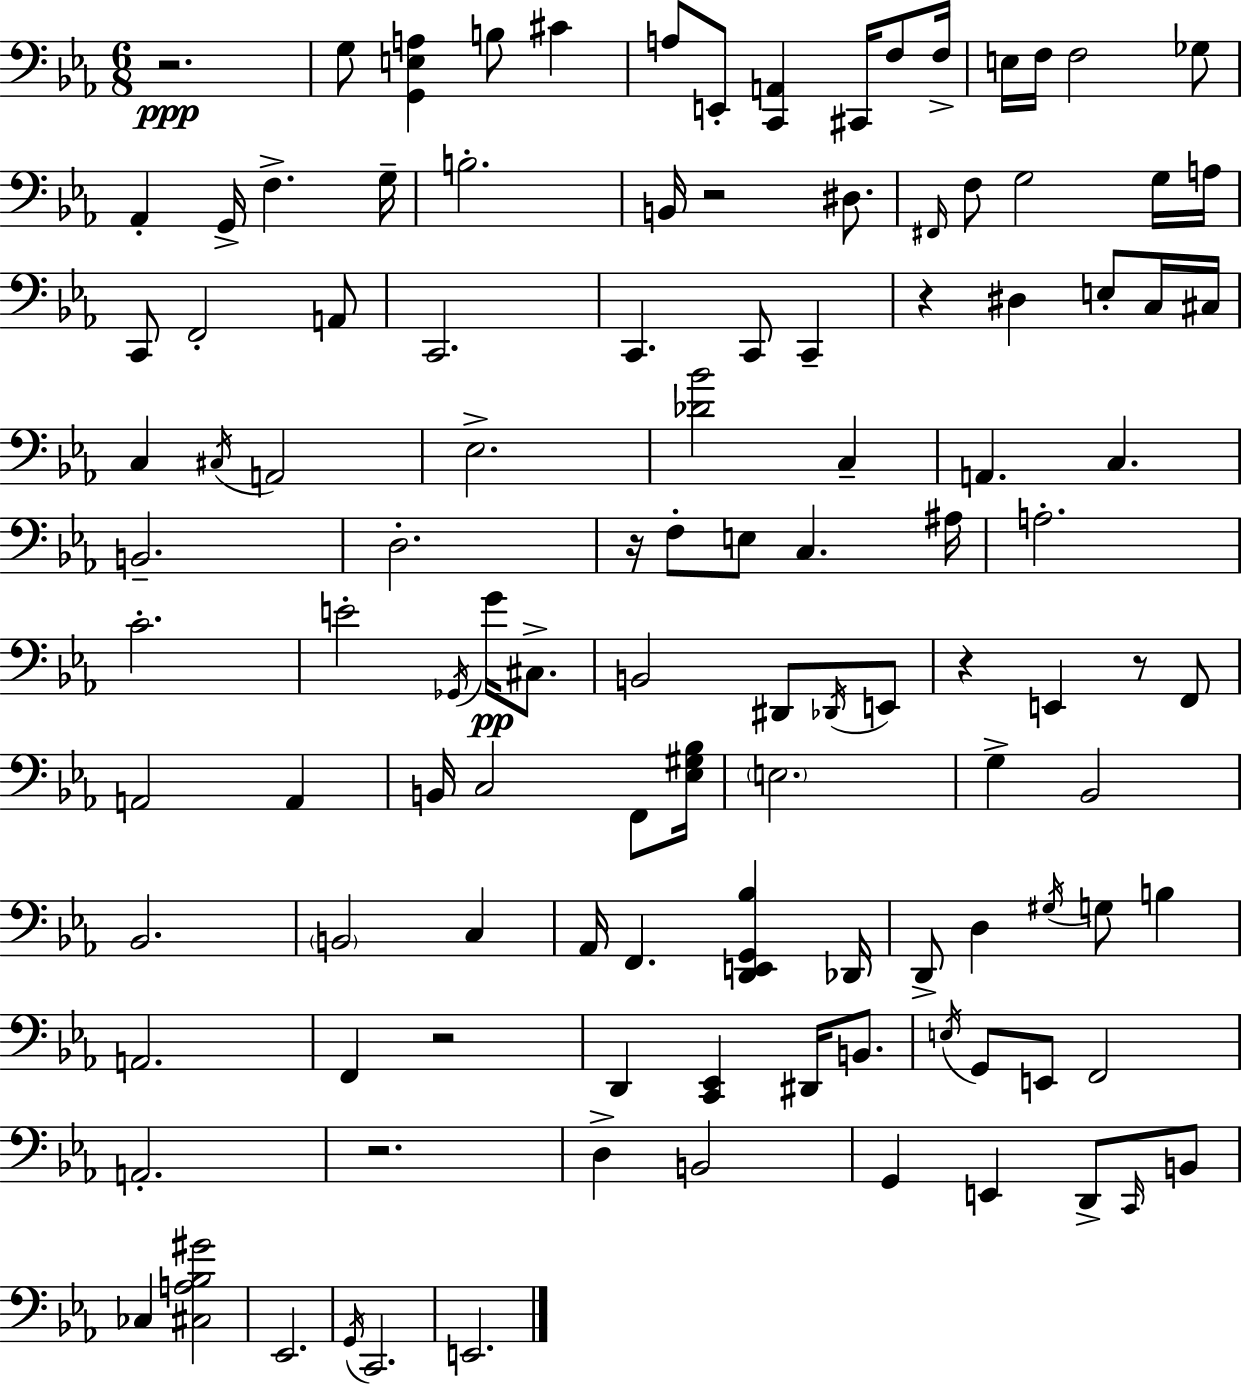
R/h. G3/e [G2,E3,A3]/q B3/e C#4/q A3/e E2/e [C2,A2]/q C#2/s F3/e F3/s E3/s F3/s F3/h Gb3/e Ab2/q G2/s F3/q. G3/s B3/h. B2/s R/h D#3/e. {F#2/s} F3/e G3/h G3/s A3/s C2/e F2/h A2/e C2/h. C2/q. C2/e C2/q R/q D#3/q E3/e C3/s C#3/s C3/q {C#3/s} A2/h Eb3/h. [Db4,Bb4]/h C3/q A2/q. C3/q. B2/h. D3/h. R/s F3/e E3/e C3/q. A#3/s A3/h. C4/h. E4/h {Gb2/s} G4/s C#3/e. B2/h D#2/e {Db2/s} E2/e R/q E2/q R/e F2/e A2/h A2/q B2/s C3/h F2/e [Eb3,G#3,Bb3]/s E3/h. G3/q Bb2/h Bb2/h. B2/h C3/q Ab2/s F2/q. [D2,E2,G2,Bb3]/q Db2/s D2/e D3/q {G#3/s} G3/e B3/q A2/h. F2/q R/h D2/q [C2,Eb2]/q D#2/s B2/e. {E3/s} G2/e E2/e F2/h A2/h. R/h. D3/q B2/h G2/q E2/q D2/e {C2/s} B2/e Cb3/q [C#3,A3,Bb3,G#4]/h Eb2/h. {G2/s} C2/h. E2/h.